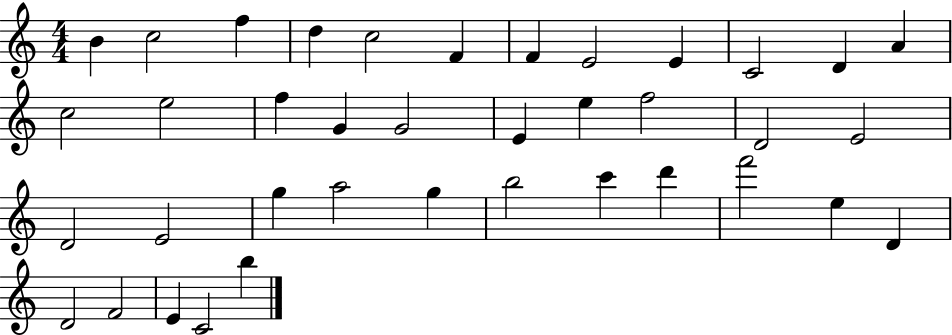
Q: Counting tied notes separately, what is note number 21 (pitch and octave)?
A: D4